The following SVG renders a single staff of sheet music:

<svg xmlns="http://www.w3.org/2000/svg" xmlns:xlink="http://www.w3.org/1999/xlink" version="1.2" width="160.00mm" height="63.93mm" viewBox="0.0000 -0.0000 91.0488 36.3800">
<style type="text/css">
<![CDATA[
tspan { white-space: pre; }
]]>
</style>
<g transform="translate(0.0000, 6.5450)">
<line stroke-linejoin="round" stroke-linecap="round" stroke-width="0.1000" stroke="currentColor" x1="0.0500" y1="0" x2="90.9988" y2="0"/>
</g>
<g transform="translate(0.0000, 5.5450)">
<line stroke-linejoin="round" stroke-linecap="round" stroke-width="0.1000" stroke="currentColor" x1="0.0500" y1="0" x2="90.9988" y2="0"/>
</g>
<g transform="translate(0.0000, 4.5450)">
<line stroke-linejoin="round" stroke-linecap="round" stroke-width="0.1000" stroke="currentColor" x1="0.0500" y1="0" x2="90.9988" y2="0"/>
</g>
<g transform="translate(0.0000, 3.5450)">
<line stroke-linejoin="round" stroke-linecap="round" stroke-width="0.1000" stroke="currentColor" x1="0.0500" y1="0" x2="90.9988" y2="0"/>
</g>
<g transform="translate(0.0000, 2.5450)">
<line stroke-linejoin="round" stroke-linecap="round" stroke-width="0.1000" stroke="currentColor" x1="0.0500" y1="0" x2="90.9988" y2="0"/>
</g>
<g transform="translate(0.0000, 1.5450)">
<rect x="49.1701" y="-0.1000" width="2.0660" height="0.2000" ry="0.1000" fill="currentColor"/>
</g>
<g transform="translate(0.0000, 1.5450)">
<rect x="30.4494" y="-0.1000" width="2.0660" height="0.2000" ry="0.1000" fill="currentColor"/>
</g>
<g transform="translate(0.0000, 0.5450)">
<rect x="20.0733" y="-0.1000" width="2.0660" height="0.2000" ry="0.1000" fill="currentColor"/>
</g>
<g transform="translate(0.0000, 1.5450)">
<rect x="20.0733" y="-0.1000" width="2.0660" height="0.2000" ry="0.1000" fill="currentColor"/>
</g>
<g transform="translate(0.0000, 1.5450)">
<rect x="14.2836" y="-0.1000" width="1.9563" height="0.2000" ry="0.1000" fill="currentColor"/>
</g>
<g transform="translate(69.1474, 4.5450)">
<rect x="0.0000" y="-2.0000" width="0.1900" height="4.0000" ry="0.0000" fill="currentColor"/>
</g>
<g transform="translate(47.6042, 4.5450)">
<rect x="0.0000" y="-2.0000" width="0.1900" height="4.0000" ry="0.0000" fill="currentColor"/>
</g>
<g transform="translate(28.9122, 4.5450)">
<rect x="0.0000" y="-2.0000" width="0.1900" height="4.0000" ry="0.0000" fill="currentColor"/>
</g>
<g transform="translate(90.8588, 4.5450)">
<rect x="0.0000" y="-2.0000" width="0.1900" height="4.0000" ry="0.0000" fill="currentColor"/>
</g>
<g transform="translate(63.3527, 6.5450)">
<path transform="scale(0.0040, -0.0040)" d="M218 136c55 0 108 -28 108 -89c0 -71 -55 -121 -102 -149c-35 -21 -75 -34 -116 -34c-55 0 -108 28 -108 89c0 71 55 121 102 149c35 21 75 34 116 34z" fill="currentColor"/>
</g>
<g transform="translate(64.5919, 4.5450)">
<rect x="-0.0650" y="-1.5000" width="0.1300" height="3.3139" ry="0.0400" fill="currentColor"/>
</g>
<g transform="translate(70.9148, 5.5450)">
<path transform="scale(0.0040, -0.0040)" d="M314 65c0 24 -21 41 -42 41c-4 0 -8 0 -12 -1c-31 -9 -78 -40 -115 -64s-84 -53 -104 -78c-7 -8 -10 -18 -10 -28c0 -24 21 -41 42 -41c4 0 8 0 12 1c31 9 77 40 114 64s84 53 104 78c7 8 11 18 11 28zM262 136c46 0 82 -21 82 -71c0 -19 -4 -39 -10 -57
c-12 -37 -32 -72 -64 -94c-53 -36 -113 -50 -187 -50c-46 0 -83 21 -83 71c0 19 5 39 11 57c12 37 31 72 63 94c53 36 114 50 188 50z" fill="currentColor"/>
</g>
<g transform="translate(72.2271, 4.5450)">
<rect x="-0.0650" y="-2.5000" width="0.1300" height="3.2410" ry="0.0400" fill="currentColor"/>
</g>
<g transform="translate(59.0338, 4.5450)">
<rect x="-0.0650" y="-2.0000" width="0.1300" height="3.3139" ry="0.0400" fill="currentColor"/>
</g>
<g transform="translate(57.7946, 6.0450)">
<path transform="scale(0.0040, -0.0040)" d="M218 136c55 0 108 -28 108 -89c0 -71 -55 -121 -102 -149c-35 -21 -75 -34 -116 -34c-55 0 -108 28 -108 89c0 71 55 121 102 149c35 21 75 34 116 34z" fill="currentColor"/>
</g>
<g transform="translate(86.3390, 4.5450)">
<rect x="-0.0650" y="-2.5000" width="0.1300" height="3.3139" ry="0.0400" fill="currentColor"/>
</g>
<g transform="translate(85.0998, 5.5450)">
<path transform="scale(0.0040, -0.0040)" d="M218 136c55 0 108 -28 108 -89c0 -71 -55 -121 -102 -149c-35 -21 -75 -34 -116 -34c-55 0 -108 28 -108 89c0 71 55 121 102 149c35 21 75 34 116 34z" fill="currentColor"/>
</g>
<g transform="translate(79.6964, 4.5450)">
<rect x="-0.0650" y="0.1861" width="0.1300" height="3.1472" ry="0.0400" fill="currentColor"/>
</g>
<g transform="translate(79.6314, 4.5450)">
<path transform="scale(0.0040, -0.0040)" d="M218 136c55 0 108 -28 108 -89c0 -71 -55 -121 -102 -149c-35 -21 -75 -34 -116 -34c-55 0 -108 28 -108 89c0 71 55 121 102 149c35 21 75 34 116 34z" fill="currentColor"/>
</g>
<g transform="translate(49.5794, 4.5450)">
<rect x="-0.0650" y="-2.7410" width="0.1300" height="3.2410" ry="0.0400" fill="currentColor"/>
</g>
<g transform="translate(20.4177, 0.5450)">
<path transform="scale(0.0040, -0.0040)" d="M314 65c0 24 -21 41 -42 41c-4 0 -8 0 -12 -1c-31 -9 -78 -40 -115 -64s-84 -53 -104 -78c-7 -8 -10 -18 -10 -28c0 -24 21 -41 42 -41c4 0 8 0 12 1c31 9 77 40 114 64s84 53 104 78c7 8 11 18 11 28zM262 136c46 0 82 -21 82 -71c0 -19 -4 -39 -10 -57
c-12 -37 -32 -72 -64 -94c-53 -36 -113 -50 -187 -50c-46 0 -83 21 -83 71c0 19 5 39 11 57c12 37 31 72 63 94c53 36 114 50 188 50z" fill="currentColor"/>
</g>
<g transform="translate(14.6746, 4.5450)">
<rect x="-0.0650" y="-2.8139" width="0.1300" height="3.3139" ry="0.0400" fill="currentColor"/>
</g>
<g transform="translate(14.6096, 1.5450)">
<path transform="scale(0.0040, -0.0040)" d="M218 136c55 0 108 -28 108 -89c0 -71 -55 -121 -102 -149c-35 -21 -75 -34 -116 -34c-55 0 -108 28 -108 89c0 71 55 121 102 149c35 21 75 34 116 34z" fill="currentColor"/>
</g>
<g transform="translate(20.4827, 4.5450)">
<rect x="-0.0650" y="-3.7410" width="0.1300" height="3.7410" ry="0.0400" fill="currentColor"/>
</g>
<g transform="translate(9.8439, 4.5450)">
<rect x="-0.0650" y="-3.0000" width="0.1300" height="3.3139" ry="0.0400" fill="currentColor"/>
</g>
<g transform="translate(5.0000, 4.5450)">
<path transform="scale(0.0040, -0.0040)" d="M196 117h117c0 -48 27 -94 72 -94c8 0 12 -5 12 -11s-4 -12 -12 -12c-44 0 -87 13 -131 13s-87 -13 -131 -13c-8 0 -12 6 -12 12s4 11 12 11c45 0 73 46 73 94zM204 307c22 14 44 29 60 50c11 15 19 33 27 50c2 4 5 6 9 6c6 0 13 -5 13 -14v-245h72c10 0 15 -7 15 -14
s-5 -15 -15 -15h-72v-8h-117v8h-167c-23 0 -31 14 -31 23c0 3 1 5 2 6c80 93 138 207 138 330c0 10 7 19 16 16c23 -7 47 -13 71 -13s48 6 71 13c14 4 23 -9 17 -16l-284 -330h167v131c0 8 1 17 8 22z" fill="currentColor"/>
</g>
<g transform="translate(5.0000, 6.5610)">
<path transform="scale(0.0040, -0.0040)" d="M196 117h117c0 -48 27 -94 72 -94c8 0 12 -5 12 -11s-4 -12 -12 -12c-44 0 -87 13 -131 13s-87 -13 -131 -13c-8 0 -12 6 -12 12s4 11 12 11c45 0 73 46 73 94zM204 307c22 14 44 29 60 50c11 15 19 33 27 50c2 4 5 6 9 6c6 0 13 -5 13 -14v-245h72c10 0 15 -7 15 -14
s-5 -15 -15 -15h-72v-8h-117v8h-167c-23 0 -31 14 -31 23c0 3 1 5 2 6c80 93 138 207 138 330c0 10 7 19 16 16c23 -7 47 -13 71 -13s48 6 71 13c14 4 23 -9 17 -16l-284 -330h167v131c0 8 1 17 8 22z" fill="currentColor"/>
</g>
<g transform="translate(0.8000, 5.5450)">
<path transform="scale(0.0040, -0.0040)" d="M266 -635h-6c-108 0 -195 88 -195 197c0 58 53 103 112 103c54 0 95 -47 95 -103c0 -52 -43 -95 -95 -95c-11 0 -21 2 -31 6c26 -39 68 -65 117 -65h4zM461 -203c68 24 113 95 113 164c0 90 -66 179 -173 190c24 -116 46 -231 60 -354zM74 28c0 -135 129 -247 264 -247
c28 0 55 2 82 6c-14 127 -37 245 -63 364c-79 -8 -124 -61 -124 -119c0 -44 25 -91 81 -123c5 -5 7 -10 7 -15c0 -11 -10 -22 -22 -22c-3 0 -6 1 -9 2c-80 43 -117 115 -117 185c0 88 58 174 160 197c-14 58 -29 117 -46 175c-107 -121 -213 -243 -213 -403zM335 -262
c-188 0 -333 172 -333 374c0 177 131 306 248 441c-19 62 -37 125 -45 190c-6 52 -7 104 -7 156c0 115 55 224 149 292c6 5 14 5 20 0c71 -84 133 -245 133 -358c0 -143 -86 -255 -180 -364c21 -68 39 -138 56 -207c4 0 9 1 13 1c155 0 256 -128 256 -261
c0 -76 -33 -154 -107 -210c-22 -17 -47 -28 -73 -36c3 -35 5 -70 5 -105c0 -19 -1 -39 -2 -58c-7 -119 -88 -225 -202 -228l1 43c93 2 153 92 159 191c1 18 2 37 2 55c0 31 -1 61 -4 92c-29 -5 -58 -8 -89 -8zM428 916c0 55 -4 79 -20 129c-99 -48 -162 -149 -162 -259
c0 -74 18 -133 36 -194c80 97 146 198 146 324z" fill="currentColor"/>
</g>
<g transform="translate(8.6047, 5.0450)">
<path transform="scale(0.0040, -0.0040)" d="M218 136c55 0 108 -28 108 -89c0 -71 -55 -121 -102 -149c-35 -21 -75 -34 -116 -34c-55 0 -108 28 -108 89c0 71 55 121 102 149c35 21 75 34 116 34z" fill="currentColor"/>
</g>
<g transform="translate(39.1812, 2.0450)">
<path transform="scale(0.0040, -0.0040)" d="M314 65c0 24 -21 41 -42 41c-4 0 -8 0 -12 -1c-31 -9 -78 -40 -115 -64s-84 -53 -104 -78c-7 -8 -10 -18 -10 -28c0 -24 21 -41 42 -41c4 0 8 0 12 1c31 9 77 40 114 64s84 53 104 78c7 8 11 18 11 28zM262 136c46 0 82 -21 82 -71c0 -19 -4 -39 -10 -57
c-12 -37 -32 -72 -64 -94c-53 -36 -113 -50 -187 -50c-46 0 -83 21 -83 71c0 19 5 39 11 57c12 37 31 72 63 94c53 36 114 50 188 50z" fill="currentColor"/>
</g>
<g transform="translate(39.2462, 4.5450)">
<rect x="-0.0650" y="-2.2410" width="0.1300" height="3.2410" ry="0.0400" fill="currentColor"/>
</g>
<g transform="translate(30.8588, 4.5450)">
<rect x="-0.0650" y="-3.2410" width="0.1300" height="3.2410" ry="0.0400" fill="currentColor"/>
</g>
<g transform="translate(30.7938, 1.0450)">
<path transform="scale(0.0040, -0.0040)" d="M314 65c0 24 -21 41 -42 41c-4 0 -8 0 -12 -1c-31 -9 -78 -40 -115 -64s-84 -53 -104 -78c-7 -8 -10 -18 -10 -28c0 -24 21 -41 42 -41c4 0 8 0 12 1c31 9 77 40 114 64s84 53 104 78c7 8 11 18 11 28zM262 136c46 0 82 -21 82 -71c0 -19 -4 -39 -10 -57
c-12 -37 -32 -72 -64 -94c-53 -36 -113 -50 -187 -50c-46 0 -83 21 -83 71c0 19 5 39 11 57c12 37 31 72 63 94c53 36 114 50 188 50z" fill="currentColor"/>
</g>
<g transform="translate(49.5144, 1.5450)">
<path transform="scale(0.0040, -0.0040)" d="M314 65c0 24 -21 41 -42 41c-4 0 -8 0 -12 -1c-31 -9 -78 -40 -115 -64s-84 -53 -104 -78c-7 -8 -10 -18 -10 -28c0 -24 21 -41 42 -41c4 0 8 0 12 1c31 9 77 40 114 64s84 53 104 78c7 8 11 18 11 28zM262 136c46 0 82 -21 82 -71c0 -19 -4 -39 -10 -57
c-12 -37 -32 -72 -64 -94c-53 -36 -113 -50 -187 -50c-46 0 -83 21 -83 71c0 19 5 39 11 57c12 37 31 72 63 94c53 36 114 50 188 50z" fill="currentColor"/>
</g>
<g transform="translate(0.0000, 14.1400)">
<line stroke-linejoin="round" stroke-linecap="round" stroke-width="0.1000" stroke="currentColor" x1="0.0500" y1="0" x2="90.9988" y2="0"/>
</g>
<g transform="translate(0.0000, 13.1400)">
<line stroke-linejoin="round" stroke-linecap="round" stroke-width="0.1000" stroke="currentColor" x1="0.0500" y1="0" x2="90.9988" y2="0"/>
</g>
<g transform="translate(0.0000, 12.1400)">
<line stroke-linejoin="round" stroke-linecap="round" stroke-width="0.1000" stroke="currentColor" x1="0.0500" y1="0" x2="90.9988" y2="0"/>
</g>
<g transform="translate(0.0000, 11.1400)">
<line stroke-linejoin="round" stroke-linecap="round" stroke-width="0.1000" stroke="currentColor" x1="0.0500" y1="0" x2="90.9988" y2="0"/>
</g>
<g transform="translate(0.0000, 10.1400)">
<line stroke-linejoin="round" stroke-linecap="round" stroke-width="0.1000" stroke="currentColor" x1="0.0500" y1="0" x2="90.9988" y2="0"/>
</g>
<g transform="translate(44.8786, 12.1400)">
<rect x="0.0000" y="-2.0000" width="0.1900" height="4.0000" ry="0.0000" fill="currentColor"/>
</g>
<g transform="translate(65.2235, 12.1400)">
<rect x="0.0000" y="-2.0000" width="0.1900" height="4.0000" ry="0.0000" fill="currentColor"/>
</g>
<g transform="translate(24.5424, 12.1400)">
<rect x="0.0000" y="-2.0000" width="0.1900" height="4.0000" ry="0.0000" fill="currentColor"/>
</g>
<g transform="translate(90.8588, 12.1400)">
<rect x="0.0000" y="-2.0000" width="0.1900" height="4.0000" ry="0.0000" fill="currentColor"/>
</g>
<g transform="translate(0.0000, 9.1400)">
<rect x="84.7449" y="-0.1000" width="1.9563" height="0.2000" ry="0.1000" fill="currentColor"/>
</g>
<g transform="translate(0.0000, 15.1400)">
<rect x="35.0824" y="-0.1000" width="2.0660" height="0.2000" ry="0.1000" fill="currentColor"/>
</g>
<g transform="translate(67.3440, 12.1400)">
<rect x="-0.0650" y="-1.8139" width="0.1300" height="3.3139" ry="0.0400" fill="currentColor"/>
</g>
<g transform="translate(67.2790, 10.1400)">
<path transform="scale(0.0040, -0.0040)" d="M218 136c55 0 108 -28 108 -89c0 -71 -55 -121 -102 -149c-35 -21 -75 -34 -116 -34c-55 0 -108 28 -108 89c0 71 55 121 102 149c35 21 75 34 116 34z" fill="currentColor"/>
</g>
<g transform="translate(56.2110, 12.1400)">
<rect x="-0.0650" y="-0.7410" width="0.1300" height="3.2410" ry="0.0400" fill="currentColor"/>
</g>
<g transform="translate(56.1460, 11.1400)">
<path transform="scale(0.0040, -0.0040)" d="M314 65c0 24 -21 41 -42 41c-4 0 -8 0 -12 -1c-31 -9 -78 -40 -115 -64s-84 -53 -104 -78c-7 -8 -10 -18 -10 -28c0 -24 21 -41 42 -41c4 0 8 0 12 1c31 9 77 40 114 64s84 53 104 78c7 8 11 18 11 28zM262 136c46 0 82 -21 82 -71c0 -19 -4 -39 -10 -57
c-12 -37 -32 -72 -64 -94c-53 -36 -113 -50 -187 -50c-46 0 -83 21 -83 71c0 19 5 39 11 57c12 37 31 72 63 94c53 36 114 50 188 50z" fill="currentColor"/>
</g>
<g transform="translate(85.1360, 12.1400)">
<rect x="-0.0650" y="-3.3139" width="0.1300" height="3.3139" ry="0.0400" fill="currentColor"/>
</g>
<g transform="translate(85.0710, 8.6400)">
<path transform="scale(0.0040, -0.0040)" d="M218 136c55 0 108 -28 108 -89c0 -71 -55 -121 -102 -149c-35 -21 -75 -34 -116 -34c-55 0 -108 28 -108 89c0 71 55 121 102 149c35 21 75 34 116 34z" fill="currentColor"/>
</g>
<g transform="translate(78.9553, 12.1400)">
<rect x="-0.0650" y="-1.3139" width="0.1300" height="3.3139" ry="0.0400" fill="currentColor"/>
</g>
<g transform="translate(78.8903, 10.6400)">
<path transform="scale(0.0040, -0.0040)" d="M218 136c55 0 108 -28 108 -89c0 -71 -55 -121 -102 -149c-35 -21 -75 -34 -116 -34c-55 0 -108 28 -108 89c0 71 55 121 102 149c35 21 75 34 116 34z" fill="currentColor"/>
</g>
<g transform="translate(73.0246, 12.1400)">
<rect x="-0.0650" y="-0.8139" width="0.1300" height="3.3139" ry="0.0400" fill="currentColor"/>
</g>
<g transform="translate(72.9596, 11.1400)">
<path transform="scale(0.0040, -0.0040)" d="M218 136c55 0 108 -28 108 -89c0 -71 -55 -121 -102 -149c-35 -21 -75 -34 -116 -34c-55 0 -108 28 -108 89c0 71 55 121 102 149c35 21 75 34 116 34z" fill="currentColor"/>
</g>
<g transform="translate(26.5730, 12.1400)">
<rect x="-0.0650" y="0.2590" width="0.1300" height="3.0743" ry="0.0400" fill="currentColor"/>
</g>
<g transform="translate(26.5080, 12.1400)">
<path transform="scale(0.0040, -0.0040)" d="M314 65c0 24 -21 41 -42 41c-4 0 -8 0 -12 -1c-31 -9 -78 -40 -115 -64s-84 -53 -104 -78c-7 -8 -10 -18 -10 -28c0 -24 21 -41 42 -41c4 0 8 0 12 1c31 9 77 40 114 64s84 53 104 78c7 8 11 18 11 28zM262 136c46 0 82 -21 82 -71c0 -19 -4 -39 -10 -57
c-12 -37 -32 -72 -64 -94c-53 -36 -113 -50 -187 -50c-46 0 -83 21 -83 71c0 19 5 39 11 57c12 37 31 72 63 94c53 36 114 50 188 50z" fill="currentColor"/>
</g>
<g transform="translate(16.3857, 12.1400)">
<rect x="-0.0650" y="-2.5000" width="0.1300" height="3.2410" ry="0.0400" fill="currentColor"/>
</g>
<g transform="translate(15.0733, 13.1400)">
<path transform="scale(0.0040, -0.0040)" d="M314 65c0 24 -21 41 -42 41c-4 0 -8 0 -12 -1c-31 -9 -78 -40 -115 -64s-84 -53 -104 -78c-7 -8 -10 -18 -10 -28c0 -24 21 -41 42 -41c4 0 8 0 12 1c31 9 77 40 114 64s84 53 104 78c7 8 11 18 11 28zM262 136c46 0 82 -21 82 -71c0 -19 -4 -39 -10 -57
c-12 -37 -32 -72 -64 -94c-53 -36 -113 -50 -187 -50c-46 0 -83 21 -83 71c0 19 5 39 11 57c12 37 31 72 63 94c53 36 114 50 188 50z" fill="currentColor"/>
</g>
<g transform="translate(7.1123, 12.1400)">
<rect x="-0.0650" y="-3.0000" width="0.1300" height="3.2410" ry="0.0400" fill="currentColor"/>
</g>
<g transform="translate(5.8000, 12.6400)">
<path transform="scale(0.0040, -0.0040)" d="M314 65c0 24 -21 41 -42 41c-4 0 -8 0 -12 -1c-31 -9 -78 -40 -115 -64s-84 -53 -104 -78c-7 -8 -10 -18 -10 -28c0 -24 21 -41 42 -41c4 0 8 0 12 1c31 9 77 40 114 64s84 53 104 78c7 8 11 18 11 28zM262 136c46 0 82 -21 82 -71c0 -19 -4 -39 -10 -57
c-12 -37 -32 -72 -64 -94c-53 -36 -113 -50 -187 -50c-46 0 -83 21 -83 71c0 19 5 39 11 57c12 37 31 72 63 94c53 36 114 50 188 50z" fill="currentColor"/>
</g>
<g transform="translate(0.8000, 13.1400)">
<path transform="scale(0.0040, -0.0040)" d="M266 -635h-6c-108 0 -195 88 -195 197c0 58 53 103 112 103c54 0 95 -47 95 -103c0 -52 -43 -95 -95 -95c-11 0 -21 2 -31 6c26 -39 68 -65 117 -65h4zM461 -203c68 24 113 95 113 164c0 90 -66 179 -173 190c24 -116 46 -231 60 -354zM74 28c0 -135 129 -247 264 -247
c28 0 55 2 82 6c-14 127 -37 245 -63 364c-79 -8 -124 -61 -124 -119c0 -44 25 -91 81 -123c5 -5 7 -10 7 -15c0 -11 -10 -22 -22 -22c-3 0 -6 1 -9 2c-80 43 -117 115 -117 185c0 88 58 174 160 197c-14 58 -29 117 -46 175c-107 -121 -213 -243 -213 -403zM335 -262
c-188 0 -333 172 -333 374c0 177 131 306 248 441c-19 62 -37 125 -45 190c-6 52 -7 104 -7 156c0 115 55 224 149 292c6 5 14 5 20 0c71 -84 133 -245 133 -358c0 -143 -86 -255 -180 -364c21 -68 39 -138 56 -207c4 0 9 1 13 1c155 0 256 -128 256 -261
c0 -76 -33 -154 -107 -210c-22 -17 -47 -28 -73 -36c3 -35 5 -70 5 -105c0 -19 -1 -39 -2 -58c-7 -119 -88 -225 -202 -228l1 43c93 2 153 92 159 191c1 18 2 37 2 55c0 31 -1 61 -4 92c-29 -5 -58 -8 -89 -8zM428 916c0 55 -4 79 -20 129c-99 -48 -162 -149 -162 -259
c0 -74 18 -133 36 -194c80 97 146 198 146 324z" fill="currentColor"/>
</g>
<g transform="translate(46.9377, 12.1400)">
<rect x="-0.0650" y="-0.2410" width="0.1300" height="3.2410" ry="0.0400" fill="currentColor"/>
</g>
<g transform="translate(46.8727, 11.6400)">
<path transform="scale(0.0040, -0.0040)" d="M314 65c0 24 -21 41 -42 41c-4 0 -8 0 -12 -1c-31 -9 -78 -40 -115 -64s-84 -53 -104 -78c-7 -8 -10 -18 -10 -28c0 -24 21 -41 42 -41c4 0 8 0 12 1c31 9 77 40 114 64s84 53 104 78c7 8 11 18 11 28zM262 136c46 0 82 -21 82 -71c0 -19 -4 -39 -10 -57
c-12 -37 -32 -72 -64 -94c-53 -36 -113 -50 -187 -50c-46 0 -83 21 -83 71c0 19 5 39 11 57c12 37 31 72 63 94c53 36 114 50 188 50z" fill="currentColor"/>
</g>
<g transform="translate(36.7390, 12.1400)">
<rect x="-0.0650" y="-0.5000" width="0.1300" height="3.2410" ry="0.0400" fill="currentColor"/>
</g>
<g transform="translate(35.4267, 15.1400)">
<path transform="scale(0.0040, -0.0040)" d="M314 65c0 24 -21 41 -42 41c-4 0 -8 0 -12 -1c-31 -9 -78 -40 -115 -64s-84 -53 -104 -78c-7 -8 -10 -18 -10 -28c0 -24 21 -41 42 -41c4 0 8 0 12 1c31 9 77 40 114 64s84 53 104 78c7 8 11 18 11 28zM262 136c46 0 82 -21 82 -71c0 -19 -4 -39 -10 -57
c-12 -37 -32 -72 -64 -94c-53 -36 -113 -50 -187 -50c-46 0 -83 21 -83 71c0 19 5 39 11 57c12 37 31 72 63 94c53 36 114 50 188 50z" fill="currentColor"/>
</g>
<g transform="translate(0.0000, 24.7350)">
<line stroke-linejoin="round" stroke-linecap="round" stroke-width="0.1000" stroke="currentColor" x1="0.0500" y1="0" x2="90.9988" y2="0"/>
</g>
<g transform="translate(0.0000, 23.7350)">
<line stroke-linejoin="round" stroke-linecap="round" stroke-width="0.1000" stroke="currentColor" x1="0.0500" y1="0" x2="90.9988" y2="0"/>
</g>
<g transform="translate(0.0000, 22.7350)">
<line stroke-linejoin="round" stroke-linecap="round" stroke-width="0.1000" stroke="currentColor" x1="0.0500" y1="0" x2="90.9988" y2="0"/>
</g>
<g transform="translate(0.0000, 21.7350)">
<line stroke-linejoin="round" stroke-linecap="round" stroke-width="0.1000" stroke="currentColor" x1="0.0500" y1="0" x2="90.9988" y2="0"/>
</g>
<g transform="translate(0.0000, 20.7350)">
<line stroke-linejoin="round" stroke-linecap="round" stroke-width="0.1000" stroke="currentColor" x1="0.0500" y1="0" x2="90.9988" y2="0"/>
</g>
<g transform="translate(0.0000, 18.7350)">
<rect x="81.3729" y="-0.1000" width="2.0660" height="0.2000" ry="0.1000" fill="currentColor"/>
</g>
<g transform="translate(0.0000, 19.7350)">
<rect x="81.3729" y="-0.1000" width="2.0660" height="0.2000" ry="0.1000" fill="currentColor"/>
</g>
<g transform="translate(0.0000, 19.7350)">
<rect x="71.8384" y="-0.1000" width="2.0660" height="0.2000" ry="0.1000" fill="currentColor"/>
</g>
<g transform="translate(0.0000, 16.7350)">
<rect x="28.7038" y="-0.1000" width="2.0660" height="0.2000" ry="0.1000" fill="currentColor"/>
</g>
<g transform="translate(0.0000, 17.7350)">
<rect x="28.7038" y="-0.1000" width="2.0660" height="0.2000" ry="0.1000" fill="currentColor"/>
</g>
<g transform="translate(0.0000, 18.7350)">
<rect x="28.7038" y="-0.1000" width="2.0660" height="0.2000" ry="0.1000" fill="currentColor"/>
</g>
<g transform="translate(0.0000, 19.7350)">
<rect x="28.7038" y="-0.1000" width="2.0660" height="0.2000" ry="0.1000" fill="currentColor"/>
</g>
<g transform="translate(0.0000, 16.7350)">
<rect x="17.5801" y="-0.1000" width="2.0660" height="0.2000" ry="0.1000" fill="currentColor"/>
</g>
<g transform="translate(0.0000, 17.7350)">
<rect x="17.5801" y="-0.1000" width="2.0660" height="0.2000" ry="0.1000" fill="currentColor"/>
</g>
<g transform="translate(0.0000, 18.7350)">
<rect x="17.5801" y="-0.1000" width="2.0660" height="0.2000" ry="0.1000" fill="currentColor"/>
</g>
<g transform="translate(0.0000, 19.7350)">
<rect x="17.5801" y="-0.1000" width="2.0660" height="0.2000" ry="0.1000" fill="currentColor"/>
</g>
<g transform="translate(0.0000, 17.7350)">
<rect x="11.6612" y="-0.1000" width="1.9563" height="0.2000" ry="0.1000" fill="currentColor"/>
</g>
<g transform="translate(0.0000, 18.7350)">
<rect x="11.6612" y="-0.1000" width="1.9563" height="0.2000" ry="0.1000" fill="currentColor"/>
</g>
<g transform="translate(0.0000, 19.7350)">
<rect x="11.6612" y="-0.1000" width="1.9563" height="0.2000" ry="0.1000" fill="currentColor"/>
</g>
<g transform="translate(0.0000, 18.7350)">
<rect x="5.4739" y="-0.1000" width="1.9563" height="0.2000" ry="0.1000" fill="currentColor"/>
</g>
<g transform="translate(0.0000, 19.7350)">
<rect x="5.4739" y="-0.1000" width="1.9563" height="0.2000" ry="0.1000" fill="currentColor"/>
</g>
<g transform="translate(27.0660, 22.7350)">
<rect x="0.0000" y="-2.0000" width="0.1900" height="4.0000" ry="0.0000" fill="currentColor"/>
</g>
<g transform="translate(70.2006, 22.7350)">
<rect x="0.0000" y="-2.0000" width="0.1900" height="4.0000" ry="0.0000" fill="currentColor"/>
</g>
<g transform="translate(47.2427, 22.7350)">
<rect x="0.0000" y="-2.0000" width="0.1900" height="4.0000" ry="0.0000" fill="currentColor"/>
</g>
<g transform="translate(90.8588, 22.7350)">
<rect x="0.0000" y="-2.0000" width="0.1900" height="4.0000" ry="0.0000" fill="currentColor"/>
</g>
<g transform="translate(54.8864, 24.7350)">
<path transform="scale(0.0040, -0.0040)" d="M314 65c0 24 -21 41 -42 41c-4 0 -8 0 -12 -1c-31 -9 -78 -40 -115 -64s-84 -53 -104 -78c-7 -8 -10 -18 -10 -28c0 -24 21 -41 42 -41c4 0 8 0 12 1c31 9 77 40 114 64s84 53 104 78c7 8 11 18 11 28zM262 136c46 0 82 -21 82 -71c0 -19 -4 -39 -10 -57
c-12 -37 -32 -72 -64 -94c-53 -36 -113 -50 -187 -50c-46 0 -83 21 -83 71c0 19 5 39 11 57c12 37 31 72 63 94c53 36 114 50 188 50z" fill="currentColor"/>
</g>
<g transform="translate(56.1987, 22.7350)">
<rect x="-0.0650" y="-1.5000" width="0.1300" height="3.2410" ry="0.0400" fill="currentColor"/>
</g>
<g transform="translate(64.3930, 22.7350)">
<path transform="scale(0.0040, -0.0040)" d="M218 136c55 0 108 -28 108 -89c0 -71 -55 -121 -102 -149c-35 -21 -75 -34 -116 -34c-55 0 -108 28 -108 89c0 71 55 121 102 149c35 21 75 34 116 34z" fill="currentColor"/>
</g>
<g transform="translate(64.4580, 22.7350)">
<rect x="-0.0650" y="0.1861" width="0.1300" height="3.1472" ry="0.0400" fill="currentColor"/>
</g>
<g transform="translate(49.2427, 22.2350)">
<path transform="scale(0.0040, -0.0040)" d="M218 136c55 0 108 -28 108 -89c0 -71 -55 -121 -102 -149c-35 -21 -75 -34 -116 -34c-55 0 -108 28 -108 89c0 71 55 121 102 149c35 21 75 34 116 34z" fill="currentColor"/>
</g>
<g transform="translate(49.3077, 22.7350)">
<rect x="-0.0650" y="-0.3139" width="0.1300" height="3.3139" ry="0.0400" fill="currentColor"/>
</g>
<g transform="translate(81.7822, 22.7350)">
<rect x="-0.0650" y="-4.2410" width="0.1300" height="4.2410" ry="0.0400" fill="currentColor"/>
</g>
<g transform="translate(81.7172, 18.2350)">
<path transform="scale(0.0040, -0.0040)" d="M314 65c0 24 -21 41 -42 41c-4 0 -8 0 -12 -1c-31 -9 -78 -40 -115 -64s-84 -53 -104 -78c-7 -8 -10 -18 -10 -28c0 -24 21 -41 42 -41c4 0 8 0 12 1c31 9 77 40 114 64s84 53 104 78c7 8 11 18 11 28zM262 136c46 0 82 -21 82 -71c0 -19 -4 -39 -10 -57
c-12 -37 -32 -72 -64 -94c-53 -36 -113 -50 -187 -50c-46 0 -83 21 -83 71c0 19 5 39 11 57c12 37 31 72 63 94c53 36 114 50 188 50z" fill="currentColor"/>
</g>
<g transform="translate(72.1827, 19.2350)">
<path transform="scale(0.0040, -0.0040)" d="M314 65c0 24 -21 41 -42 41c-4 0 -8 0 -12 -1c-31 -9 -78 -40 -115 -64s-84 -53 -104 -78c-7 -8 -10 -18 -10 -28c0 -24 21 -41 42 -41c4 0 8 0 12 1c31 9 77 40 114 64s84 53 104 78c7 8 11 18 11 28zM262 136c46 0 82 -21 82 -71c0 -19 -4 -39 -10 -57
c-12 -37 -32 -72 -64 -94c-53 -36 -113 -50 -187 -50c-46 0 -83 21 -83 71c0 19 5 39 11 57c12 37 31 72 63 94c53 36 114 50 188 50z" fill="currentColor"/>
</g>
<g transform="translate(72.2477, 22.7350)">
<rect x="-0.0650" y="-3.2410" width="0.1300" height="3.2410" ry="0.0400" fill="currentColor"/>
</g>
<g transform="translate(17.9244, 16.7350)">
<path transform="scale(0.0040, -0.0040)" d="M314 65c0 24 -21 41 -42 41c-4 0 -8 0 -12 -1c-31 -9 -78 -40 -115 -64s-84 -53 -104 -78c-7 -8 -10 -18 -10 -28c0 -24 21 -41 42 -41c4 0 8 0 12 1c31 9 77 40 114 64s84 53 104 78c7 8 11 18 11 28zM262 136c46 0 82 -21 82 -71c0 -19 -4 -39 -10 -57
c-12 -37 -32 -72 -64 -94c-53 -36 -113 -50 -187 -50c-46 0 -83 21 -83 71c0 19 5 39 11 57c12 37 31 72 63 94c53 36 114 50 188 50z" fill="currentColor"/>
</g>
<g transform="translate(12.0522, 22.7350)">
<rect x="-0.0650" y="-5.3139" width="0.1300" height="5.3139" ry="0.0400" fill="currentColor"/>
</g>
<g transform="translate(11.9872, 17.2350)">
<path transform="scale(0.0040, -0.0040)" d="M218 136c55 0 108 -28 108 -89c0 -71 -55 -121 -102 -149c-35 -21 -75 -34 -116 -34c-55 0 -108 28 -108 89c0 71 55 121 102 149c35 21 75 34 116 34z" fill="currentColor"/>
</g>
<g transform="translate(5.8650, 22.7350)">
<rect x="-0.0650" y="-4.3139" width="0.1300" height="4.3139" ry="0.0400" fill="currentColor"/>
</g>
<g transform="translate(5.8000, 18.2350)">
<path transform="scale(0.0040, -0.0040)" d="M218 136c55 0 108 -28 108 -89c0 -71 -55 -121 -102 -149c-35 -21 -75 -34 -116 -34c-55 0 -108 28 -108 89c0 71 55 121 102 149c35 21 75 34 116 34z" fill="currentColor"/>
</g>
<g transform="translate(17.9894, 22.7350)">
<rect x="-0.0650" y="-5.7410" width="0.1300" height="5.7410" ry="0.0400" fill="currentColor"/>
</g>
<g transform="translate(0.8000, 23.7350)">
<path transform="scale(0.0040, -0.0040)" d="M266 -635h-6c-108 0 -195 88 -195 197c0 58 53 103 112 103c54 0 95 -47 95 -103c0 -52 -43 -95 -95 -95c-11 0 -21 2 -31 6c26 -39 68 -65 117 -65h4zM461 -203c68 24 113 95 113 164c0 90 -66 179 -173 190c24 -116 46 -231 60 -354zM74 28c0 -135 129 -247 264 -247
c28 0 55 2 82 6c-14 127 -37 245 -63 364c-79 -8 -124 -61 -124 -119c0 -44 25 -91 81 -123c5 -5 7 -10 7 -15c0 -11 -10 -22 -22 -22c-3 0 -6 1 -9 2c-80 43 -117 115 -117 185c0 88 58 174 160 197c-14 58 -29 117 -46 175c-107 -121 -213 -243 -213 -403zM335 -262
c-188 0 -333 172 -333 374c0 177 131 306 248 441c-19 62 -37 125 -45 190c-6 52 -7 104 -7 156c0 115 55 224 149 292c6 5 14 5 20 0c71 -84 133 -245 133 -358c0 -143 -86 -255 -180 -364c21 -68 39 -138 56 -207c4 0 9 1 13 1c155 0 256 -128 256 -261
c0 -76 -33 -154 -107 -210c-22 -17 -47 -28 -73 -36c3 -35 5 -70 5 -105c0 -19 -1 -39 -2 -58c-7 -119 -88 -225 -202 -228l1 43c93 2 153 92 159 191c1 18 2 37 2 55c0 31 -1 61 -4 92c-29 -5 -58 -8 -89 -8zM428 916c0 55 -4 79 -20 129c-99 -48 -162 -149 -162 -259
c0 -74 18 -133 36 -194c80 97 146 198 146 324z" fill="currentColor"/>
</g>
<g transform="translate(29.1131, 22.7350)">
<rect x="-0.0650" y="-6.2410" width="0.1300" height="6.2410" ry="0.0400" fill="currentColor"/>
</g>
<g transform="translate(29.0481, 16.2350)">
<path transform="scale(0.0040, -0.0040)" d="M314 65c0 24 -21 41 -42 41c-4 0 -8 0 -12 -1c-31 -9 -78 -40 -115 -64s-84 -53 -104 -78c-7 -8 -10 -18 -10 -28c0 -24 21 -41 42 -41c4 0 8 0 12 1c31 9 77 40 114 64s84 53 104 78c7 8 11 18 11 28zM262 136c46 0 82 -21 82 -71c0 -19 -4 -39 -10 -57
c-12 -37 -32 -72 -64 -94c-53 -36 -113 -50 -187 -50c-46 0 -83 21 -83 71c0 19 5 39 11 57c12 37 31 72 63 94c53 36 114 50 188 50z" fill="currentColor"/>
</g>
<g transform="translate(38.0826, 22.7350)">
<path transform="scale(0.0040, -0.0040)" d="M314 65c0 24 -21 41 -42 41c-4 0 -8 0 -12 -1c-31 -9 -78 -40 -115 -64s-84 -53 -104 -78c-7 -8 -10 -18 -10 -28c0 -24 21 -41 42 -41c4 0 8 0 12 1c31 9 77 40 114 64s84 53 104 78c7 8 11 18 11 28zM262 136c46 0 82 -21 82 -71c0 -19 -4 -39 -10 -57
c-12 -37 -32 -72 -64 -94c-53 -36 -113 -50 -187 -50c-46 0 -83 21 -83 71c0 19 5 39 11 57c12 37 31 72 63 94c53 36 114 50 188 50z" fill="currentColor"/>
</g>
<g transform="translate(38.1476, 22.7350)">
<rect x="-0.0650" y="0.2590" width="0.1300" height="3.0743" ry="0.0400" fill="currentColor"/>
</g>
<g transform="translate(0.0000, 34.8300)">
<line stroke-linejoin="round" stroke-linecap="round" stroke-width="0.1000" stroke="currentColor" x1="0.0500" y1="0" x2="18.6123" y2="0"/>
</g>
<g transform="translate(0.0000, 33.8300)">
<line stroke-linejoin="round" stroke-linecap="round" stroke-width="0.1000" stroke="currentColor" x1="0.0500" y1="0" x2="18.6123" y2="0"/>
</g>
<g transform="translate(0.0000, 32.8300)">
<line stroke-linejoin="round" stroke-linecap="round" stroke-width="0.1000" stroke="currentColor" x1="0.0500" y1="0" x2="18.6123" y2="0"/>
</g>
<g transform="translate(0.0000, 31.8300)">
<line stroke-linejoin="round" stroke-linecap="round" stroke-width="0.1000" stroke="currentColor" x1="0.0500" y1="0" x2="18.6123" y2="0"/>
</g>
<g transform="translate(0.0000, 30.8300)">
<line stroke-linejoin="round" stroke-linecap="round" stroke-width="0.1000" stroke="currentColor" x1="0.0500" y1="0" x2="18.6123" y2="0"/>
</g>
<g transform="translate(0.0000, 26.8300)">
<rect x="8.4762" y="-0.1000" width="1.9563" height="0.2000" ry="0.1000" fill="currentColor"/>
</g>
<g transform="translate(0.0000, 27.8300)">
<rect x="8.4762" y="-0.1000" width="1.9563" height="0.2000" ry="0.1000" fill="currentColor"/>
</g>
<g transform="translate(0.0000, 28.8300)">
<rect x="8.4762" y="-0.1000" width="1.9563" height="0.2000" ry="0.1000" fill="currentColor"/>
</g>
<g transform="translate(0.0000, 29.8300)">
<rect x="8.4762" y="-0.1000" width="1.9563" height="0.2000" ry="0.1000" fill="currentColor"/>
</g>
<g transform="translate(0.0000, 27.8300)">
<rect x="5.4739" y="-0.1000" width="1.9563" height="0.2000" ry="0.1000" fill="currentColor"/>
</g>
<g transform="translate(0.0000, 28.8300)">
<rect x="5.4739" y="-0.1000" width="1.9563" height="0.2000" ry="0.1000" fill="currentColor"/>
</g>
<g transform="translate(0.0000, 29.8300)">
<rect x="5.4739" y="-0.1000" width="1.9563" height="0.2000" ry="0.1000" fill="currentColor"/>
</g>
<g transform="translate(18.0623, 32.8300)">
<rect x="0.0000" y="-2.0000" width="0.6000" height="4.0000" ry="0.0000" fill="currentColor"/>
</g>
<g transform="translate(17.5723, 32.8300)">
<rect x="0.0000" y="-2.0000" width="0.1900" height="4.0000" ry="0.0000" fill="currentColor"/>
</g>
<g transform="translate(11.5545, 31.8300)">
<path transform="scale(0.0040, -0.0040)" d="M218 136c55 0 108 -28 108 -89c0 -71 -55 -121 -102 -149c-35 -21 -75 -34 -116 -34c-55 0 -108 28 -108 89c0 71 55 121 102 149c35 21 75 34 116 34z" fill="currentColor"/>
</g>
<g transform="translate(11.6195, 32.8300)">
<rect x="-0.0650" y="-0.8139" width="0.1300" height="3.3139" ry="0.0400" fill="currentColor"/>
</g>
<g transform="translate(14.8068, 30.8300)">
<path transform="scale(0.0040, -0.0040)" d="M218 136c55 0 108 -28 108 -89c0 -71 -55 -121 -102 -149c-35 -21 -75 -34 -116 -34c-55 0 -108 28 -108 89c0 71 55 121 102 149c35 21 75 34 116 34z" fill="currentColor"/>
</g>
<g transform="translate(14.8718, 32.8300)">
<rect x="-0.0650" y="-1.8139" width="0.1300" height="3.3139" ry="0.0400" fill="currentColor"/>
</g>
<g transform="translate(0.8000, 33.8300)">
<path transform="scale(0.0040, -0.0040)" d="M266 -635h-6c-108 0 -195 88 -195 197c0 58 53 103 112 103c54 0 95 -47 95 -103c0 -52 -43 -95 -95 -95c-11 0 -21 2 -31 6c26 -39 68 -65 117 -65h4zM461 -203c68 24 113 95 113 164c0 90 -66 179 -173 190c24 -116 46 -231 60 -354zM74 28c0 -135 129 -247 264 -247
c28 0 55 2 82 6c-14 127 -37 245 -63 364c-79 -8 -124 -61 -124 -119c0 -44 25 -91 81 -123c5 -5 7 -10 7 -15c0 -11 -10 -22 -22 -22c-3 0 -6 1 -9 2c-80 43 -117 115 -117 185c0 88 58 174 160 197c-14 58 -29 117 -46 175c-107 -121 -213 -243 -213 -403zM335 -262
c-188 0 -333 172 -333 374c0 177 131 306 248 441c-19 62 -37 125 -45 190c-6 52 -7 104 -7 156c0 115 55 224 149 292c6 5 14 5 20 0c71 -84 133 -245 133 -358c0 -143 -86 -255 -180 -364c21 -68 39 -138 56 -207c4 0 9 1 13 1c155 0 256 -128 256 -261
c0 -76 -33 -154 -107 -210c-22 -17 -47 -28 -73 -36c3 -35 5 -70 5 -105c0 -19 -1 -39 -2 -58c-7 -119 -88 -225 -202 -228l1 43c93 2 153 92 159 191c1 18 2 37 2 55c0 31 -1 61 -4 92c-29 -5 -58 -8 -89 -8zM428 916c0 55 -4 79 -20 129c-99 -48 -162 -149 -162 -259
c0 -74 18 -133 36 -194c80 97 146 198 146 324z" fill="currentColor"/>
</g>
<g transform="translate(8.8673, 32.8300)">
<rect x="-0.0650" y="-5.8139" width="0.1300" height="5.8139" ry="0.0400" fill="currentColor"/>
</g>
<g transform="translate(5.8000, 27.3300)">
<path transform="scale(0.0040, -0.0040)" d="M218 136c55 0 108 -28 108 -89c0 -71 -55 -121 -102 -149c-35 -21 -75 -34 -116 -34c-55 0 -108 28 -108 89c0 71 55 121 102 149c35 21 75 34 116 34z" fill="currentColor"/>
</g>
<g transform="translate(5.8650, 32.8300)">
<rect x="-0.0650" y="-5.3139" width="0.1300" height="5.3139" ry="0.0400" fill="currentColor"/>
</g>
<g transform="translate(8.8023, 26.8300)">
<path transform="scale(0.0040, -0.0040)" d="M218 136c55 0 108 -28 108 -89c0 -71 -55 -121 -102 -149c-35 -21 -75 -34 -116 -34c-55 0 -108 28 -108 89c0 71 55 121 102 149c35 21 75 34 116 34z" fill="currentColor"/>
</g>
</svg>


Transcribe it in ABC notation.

X:1
T:
M:4/4
L:1/8
K:C
A2 a2 c'4 | b4 g4 | a4 F2 E2 | G4 B2 G2 |
A4 G4 | B4 C4 | c4 d4 | f2 d2 e2 b2 |
d'2 f'2 g'4 | a'4 B4 | c2 E4 B2 | b4 d'4 |
f'2 g'2 d2 f2 |]